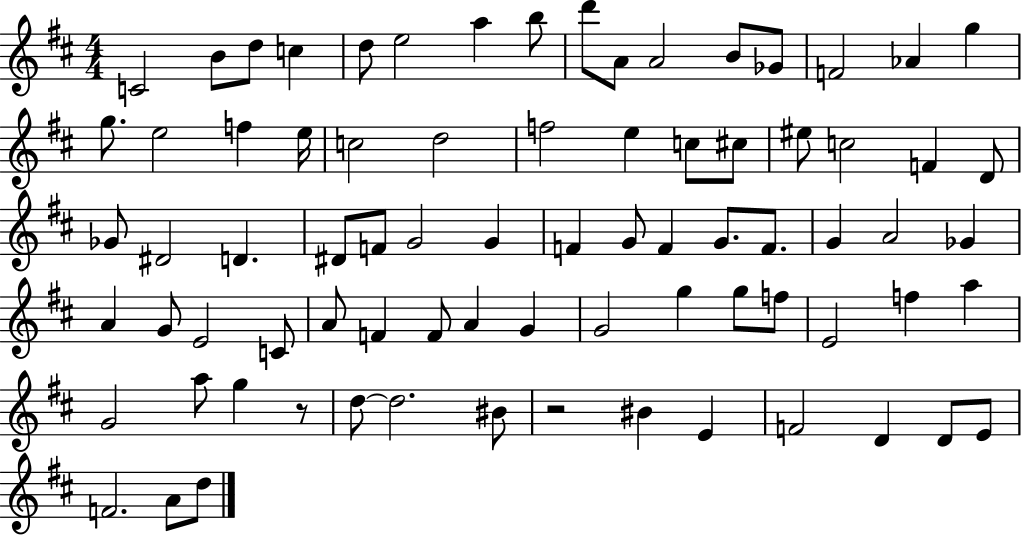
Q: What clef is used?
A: treble